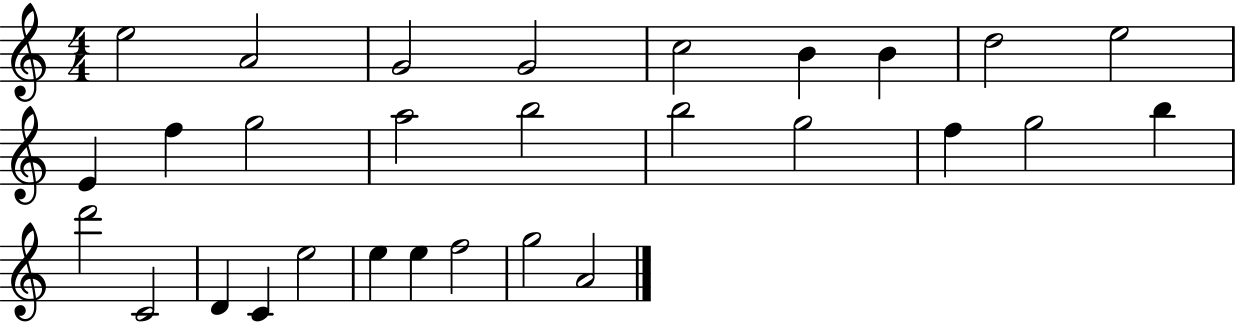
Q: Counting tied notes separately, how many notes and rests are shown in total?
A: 29